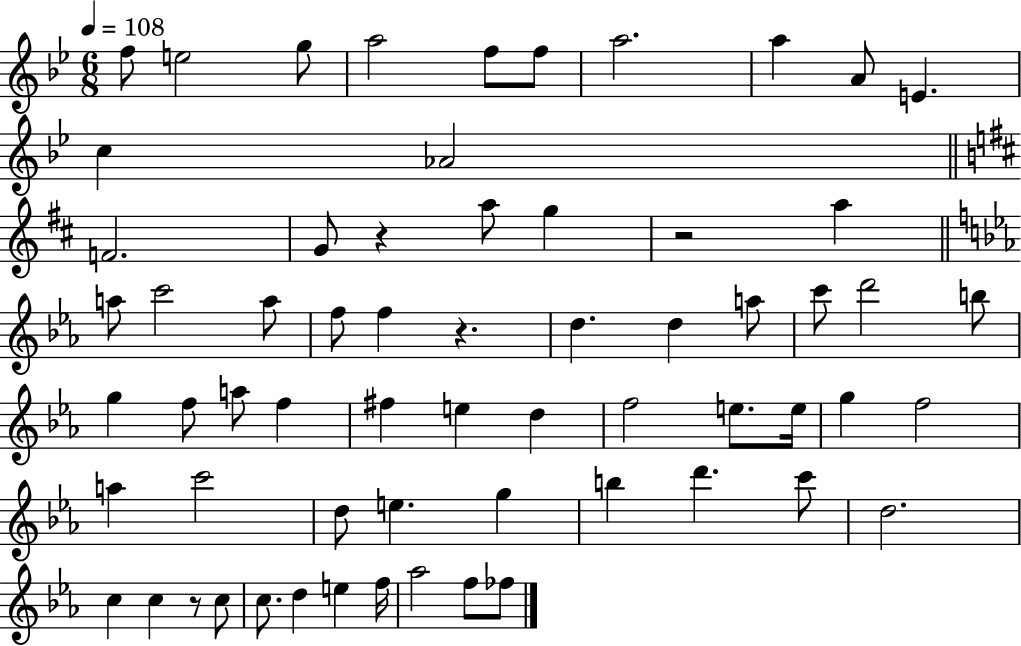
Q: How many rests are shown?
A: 4